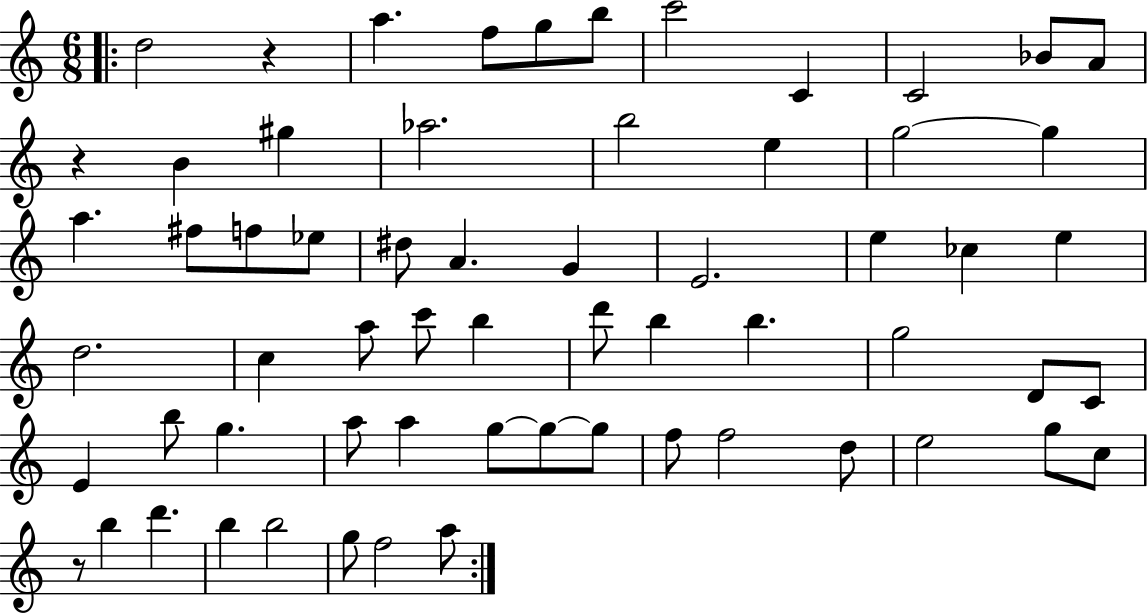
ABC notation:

X:1
T:
M:6/8
L:1/8
K:C
|: d4 z2 | a3 f g b | c'4 C2 | C4 _B A |
z2 B2 ^g2 | _a6 | b4 e2 | g4- g2 |
a3 ^f =f _e | ^d A3 G2 | E6 | e2 _c2 e2 |
d6 | c2 a c' b2 | d' b2 b3 | g4 D C |
E2 b g3 | a a2 g- g- g | f f4 d | e4 g c |
z b2 d'3 | b2 b4 | g f4 a :|